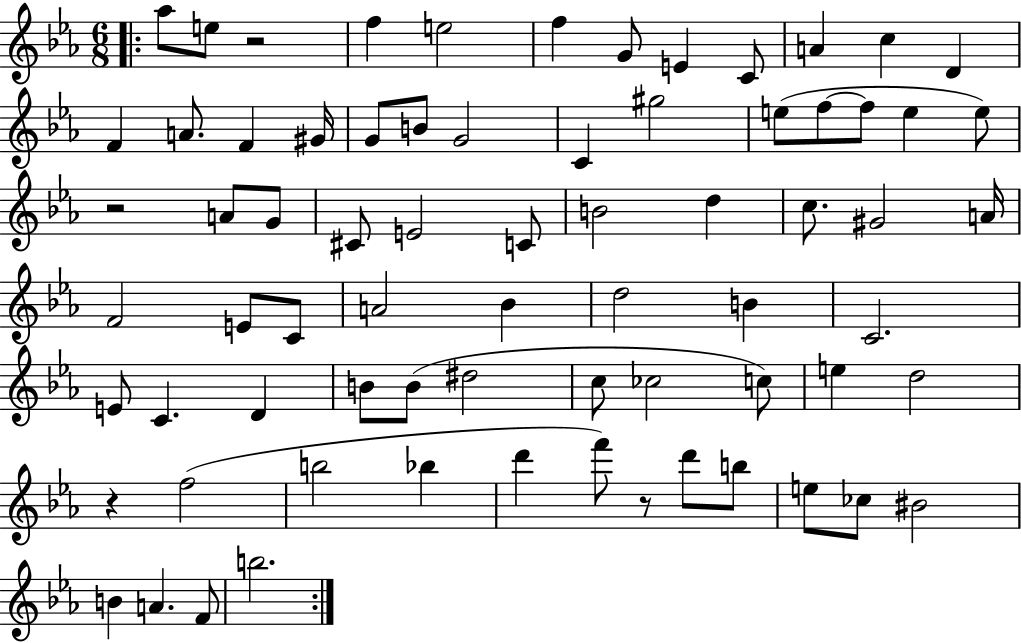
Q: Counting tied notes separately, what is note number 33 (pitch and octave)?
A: C5